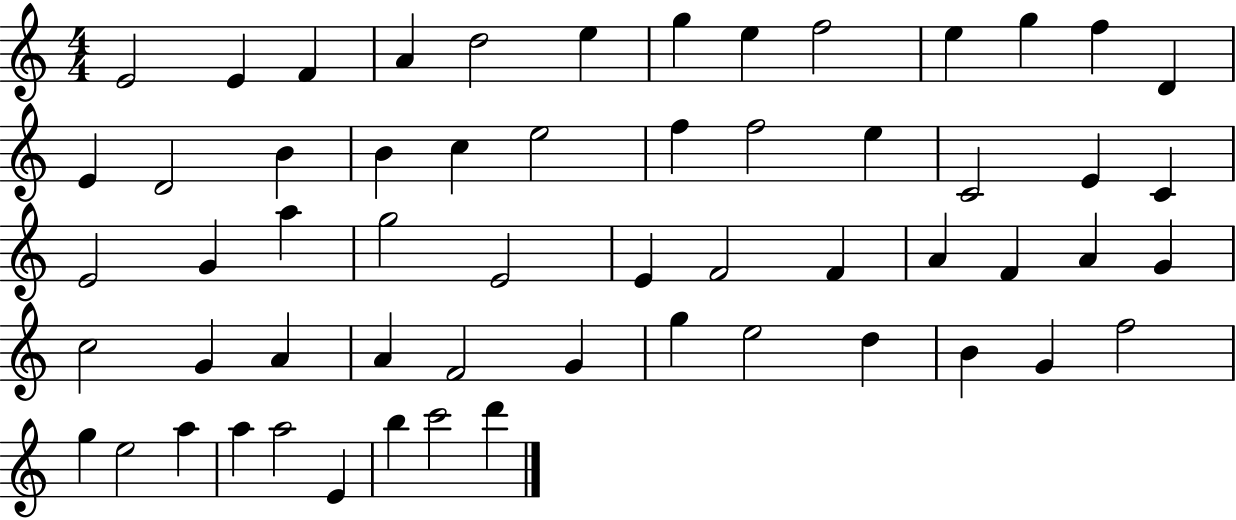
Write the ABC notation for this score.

X:1
T:
M:4/4
L:1/8
K:C
E4 E2 F2 | A2 d4 e2 | g2 e2 f4 | e2 g2 f2 D2 |
E2 D4 B2 | B2 c2 e4 | f2 f4 e2 | C4 E2 C2 |
E4 G2 a2 | g4 E4 | E2 F4 F2 | A2 F2 A2 G2 |
c4 G2 A2 | A2 F4 G2 | g2 e4 d2 | B2 G2 f4 |
g2 e4 a2 | a2 a4 E2 | b2 c'4 d'2 |]